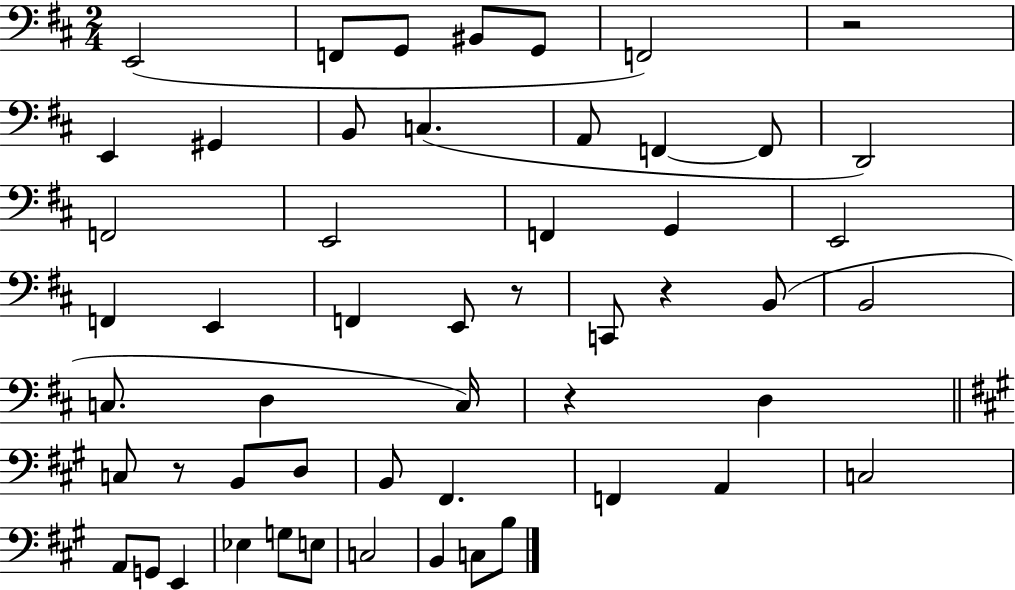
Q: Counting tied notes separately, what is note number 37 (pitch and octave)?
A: A2